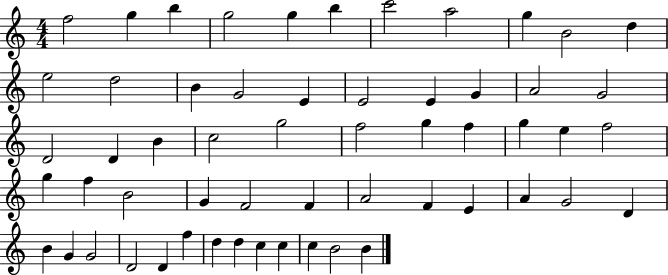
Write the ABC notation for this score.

X:1
T:
M:4/4
L:1/8
K:C
f4 g2 b2 | g4 g2 b2 | c'4 a4 | g2 B4 d2 |
e4 d4 | B2 G4 E2 | E4 E2 G2 | A4 G4 |
D4 D2 B2 | c4 g4 | f4 g2 f2 | g2 e2 f4 |
g2 f2 B4 | G2 F4 F2 | A4 F2 E2 | A2 G4 D2 |
B2 G2 G4 | D4 D2 f2 | d2 d2 c2 c2 | c2 B4 B2 |]